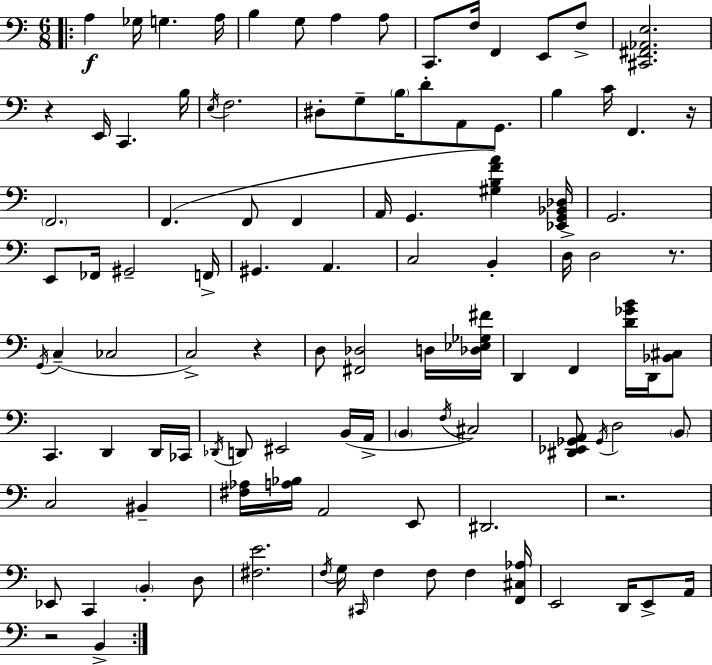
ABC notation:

X:1
T:
M:6/8
L:1/8
K:Am clef=bass
|: !f!A,2 _G,/2 =G,3 A,/2 | B,2 G, A,2 A, | C,,3/2 F,/2 F,,2 E,, !accent!F, | [^C,,^F,,_A,,E,]6 |
z2 E,,/2 C,,3 B,/2 | {/E,/2} F,6 | .^D, !tenuto!G, B,/2 .=D A,, G,,3/2 | B,2 C/2 F,,3 z/2 |
F,,6 | (F,,3 F,, F,,2 | A,,/2 G,,3 [^G,B,FA]2) [_E,,=G,,_B,,_D,]/2 | G,,6 |
E,, _F,,/2 !tenuto!^G,,4 !accent!=F,,/2 | ^G,,3 A,,3 | C,4 .B,,2 | !accent!D,/2 D,4 z3/2 |
{/G,,/2} (!tenuto!C,2 _C,4 | !accent!C,4) z2 | D, [^F,,_D,]4 =D,/2 [_D,_E,_G,^F]/2 | D,,2 F,,2 [D_GB]/2 D,,/2 [_B,,^C,] |
C,,3 D,,2 D,,/2 _C,,/2 | {/_D,,/2} =D,, ^E,,4 (B,,/2 !accent!A,,/2 | B,,2 {/F,/2} ^C,4) | [^D,,_E,,_G,,A,,] {/_G,,/2} =D,4 B,, |
C,4 !tenuto!^B,,2 | [^F,_A,]/2 [=A,_B,]/2 =A,,4 E,, | ^D,,6 | z6 |
_E,, C,,2 .B,,2 D, | [^F,E]6 | {/F,/2} G,/2 {^C,,/2} F,2 F, F,2 [F,,^C,_A,]/2 | E,,4 D,,/2 !accent!E,, A,,/2 |
z4 !accent!B,,2 :|